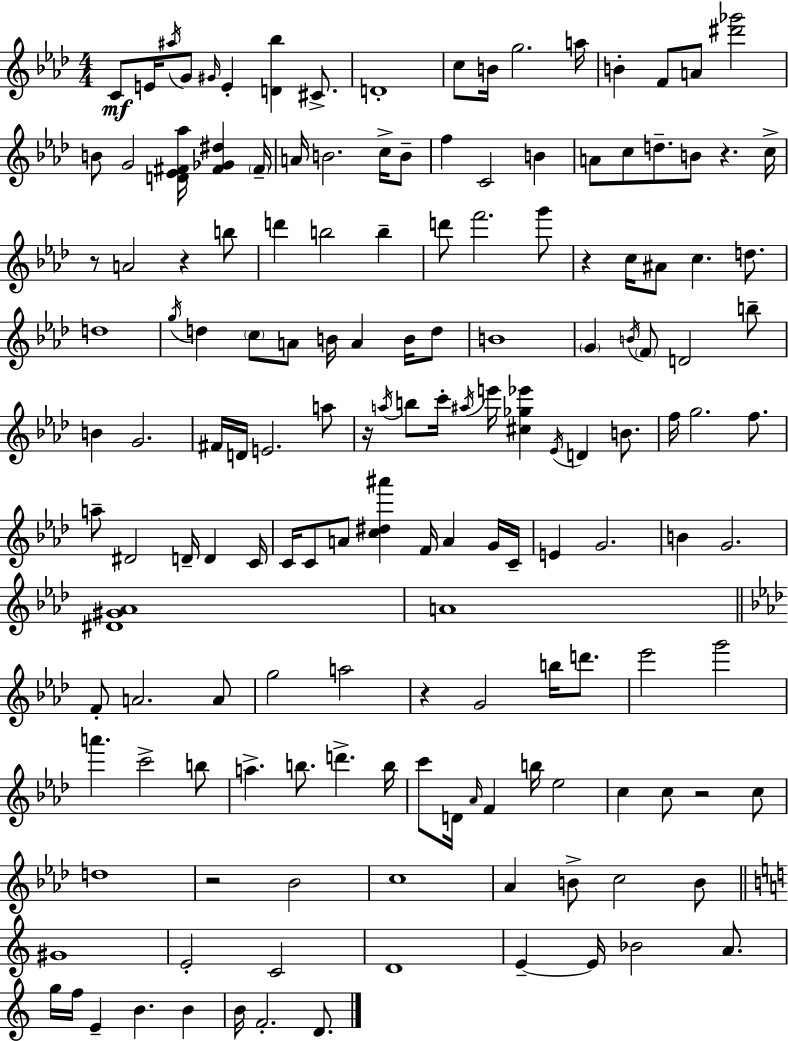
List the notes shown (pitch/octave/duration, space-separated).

C4/e E4/s {A#5/s} G4/e {G#4/s} E4/q [D4,Bb5]/q C#4/e. D4/w C5/e B4/s G5/h. A5/s B4/q F4/e A4/e [D#6,Gb6]/h B4/e G4/h [D4,Eb4,F#4,Ab5]/s [F#4,Gb4,D#5]/q F#4/s A4/s B4/h. C5/s B4/e F5/q C4/h B4/q A4/e C5/e D5/e. B4/e R/q. C5/s R/e A4/h R/q B5/e D6/q B5/h B5/q D6/e F6/h. G6/e R/q C5/s A#4/e C5/q. D5/e. D5/w {G5/s} D5/q C5/e A4/e B4/s A4/q B4/s D5/e B4/w G4/q {B4/s} F4/e D4/h B5/e B4/q G4/h. F#4/s D4/s E4/h. A5/e R/s {A5/s} B5/e C6/s {A#5/s} E6/s [C#5,Gb5,Eb6]/q {Eb4/s} D4/q B4/e. F5/s G5/h. F5/e. A5/e D#4/h D4/s D4/q C4/s C4/s C4/e A4/e [C5,D#5,A#6]/q F4/s A4/q G4/s C4/s E4/q G4/h. B4/q G4/h. [D#4,G#4,Ab4]/w A4/w F4/e A4/h. A4/e G5/h A5/h R/q G4/h B5/s D6/e. Eb6/h G6/h A6/q. C6/h B5/e A5/q. B5/e. D6/q. B5/s C6/e D4/s {Ab4/s} F4/q B5/s Eb5/h C5/q C5/e R/h C5/e D5/w R/h Bb4/h C5/w Ab4/q B4/e C5/h B4/e G#4/w E4/h C4/h D4/w E4/q E4/s Bb4/h A4/e. G5/s F5/s E4/q B4/q. B4/q B4/s F4/h. D4/e.